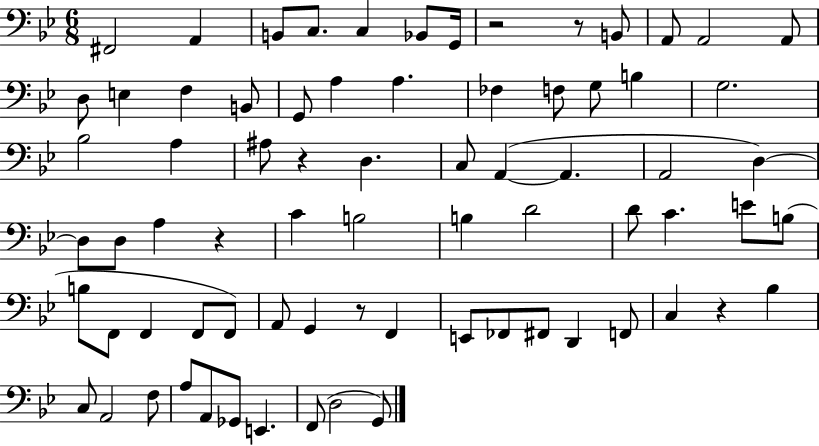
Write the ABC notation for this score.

X:1
T:
M:6/8
L:1/8
K:Bb clef=bass
^F,,4 A,,2 | =B,, C,3/2 C,2 _B,, G,,/2 | z4 z =B,, | A,, A,,4 A,, |
D, =E,2 F,2 =B,, | G,, A,2 A,3 | _F,2 =F, G, =B,2 | G,6 |
B,4 A,2 | ^A, z2 D,3 | C, (A,,2- A,,3 | A,,4 D,2-) |
D, D, A,2 z2 | C2 =B,4 | =B,2 D4 | D C3 =E (=B, |
=B, F,, F,,2 F,, F,,) | A,, G,,2 z F,,2 | =E,, _F,, ^F,, D,,2 =F,, | C,2 z2 B,2 |
C, A,,4 F, | A, A,, _G,, =E,,3 | (F,, D,4 G,,) |]